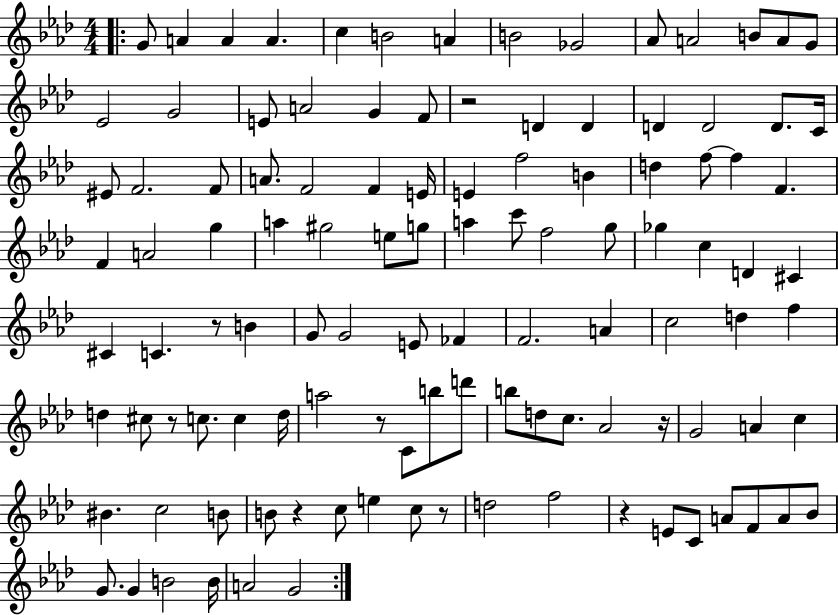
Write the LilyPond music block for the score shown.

{
  \clef treble
  \numericTimeSignature
  \time 4/4
  \key aes \major
  \repeat volta 2 { \bar ".|:" g'8 a'4 a'4 a'4. | c''4 b'2 a'4 | b'2 ges'2 | aes'8 a'2 b'8 a'8 g'8 | \break ees'2 g'2 | e'8 a'2 g'4 f'8 | r2 d'4 d'4 | d'4 d'2 d'8. c'16 | \break eis'8 f'2. f'8 | a'8. f'2 f'4 e'16 | e'4 f''2 b'4 | d''4 f''8~ f''4 f'4. | \break f'4 a'2 g''4 | a''4 gis''2 e''8 g''8 | a''4 c'''8 f''2 g''8 | ges''4 c''4 d'4 cis'4 | \break cis'4 c'4. r8 b'4 | g'8 g'2 e'8 fes'4 | f'2. a'4 | c''2 d''4 f''4 | \break d''4 cis''8 r8 c''8. c''4 d''16 | a''2 r8 c'8 b''8 d'''8 | b''8 d''8 c''8. aes'2 r16 | g'2 a'4 c''4 | \break bis'4. c''2 b'8 | b'8 r4 c''8 e''4 c''8 r8 | d''2 f''2 | r4 e'8 c'8 a'8 f'8 a'8 bes'8 | \break g'8. g'4 b'2 b'16 | a'2 g'2 | }
}